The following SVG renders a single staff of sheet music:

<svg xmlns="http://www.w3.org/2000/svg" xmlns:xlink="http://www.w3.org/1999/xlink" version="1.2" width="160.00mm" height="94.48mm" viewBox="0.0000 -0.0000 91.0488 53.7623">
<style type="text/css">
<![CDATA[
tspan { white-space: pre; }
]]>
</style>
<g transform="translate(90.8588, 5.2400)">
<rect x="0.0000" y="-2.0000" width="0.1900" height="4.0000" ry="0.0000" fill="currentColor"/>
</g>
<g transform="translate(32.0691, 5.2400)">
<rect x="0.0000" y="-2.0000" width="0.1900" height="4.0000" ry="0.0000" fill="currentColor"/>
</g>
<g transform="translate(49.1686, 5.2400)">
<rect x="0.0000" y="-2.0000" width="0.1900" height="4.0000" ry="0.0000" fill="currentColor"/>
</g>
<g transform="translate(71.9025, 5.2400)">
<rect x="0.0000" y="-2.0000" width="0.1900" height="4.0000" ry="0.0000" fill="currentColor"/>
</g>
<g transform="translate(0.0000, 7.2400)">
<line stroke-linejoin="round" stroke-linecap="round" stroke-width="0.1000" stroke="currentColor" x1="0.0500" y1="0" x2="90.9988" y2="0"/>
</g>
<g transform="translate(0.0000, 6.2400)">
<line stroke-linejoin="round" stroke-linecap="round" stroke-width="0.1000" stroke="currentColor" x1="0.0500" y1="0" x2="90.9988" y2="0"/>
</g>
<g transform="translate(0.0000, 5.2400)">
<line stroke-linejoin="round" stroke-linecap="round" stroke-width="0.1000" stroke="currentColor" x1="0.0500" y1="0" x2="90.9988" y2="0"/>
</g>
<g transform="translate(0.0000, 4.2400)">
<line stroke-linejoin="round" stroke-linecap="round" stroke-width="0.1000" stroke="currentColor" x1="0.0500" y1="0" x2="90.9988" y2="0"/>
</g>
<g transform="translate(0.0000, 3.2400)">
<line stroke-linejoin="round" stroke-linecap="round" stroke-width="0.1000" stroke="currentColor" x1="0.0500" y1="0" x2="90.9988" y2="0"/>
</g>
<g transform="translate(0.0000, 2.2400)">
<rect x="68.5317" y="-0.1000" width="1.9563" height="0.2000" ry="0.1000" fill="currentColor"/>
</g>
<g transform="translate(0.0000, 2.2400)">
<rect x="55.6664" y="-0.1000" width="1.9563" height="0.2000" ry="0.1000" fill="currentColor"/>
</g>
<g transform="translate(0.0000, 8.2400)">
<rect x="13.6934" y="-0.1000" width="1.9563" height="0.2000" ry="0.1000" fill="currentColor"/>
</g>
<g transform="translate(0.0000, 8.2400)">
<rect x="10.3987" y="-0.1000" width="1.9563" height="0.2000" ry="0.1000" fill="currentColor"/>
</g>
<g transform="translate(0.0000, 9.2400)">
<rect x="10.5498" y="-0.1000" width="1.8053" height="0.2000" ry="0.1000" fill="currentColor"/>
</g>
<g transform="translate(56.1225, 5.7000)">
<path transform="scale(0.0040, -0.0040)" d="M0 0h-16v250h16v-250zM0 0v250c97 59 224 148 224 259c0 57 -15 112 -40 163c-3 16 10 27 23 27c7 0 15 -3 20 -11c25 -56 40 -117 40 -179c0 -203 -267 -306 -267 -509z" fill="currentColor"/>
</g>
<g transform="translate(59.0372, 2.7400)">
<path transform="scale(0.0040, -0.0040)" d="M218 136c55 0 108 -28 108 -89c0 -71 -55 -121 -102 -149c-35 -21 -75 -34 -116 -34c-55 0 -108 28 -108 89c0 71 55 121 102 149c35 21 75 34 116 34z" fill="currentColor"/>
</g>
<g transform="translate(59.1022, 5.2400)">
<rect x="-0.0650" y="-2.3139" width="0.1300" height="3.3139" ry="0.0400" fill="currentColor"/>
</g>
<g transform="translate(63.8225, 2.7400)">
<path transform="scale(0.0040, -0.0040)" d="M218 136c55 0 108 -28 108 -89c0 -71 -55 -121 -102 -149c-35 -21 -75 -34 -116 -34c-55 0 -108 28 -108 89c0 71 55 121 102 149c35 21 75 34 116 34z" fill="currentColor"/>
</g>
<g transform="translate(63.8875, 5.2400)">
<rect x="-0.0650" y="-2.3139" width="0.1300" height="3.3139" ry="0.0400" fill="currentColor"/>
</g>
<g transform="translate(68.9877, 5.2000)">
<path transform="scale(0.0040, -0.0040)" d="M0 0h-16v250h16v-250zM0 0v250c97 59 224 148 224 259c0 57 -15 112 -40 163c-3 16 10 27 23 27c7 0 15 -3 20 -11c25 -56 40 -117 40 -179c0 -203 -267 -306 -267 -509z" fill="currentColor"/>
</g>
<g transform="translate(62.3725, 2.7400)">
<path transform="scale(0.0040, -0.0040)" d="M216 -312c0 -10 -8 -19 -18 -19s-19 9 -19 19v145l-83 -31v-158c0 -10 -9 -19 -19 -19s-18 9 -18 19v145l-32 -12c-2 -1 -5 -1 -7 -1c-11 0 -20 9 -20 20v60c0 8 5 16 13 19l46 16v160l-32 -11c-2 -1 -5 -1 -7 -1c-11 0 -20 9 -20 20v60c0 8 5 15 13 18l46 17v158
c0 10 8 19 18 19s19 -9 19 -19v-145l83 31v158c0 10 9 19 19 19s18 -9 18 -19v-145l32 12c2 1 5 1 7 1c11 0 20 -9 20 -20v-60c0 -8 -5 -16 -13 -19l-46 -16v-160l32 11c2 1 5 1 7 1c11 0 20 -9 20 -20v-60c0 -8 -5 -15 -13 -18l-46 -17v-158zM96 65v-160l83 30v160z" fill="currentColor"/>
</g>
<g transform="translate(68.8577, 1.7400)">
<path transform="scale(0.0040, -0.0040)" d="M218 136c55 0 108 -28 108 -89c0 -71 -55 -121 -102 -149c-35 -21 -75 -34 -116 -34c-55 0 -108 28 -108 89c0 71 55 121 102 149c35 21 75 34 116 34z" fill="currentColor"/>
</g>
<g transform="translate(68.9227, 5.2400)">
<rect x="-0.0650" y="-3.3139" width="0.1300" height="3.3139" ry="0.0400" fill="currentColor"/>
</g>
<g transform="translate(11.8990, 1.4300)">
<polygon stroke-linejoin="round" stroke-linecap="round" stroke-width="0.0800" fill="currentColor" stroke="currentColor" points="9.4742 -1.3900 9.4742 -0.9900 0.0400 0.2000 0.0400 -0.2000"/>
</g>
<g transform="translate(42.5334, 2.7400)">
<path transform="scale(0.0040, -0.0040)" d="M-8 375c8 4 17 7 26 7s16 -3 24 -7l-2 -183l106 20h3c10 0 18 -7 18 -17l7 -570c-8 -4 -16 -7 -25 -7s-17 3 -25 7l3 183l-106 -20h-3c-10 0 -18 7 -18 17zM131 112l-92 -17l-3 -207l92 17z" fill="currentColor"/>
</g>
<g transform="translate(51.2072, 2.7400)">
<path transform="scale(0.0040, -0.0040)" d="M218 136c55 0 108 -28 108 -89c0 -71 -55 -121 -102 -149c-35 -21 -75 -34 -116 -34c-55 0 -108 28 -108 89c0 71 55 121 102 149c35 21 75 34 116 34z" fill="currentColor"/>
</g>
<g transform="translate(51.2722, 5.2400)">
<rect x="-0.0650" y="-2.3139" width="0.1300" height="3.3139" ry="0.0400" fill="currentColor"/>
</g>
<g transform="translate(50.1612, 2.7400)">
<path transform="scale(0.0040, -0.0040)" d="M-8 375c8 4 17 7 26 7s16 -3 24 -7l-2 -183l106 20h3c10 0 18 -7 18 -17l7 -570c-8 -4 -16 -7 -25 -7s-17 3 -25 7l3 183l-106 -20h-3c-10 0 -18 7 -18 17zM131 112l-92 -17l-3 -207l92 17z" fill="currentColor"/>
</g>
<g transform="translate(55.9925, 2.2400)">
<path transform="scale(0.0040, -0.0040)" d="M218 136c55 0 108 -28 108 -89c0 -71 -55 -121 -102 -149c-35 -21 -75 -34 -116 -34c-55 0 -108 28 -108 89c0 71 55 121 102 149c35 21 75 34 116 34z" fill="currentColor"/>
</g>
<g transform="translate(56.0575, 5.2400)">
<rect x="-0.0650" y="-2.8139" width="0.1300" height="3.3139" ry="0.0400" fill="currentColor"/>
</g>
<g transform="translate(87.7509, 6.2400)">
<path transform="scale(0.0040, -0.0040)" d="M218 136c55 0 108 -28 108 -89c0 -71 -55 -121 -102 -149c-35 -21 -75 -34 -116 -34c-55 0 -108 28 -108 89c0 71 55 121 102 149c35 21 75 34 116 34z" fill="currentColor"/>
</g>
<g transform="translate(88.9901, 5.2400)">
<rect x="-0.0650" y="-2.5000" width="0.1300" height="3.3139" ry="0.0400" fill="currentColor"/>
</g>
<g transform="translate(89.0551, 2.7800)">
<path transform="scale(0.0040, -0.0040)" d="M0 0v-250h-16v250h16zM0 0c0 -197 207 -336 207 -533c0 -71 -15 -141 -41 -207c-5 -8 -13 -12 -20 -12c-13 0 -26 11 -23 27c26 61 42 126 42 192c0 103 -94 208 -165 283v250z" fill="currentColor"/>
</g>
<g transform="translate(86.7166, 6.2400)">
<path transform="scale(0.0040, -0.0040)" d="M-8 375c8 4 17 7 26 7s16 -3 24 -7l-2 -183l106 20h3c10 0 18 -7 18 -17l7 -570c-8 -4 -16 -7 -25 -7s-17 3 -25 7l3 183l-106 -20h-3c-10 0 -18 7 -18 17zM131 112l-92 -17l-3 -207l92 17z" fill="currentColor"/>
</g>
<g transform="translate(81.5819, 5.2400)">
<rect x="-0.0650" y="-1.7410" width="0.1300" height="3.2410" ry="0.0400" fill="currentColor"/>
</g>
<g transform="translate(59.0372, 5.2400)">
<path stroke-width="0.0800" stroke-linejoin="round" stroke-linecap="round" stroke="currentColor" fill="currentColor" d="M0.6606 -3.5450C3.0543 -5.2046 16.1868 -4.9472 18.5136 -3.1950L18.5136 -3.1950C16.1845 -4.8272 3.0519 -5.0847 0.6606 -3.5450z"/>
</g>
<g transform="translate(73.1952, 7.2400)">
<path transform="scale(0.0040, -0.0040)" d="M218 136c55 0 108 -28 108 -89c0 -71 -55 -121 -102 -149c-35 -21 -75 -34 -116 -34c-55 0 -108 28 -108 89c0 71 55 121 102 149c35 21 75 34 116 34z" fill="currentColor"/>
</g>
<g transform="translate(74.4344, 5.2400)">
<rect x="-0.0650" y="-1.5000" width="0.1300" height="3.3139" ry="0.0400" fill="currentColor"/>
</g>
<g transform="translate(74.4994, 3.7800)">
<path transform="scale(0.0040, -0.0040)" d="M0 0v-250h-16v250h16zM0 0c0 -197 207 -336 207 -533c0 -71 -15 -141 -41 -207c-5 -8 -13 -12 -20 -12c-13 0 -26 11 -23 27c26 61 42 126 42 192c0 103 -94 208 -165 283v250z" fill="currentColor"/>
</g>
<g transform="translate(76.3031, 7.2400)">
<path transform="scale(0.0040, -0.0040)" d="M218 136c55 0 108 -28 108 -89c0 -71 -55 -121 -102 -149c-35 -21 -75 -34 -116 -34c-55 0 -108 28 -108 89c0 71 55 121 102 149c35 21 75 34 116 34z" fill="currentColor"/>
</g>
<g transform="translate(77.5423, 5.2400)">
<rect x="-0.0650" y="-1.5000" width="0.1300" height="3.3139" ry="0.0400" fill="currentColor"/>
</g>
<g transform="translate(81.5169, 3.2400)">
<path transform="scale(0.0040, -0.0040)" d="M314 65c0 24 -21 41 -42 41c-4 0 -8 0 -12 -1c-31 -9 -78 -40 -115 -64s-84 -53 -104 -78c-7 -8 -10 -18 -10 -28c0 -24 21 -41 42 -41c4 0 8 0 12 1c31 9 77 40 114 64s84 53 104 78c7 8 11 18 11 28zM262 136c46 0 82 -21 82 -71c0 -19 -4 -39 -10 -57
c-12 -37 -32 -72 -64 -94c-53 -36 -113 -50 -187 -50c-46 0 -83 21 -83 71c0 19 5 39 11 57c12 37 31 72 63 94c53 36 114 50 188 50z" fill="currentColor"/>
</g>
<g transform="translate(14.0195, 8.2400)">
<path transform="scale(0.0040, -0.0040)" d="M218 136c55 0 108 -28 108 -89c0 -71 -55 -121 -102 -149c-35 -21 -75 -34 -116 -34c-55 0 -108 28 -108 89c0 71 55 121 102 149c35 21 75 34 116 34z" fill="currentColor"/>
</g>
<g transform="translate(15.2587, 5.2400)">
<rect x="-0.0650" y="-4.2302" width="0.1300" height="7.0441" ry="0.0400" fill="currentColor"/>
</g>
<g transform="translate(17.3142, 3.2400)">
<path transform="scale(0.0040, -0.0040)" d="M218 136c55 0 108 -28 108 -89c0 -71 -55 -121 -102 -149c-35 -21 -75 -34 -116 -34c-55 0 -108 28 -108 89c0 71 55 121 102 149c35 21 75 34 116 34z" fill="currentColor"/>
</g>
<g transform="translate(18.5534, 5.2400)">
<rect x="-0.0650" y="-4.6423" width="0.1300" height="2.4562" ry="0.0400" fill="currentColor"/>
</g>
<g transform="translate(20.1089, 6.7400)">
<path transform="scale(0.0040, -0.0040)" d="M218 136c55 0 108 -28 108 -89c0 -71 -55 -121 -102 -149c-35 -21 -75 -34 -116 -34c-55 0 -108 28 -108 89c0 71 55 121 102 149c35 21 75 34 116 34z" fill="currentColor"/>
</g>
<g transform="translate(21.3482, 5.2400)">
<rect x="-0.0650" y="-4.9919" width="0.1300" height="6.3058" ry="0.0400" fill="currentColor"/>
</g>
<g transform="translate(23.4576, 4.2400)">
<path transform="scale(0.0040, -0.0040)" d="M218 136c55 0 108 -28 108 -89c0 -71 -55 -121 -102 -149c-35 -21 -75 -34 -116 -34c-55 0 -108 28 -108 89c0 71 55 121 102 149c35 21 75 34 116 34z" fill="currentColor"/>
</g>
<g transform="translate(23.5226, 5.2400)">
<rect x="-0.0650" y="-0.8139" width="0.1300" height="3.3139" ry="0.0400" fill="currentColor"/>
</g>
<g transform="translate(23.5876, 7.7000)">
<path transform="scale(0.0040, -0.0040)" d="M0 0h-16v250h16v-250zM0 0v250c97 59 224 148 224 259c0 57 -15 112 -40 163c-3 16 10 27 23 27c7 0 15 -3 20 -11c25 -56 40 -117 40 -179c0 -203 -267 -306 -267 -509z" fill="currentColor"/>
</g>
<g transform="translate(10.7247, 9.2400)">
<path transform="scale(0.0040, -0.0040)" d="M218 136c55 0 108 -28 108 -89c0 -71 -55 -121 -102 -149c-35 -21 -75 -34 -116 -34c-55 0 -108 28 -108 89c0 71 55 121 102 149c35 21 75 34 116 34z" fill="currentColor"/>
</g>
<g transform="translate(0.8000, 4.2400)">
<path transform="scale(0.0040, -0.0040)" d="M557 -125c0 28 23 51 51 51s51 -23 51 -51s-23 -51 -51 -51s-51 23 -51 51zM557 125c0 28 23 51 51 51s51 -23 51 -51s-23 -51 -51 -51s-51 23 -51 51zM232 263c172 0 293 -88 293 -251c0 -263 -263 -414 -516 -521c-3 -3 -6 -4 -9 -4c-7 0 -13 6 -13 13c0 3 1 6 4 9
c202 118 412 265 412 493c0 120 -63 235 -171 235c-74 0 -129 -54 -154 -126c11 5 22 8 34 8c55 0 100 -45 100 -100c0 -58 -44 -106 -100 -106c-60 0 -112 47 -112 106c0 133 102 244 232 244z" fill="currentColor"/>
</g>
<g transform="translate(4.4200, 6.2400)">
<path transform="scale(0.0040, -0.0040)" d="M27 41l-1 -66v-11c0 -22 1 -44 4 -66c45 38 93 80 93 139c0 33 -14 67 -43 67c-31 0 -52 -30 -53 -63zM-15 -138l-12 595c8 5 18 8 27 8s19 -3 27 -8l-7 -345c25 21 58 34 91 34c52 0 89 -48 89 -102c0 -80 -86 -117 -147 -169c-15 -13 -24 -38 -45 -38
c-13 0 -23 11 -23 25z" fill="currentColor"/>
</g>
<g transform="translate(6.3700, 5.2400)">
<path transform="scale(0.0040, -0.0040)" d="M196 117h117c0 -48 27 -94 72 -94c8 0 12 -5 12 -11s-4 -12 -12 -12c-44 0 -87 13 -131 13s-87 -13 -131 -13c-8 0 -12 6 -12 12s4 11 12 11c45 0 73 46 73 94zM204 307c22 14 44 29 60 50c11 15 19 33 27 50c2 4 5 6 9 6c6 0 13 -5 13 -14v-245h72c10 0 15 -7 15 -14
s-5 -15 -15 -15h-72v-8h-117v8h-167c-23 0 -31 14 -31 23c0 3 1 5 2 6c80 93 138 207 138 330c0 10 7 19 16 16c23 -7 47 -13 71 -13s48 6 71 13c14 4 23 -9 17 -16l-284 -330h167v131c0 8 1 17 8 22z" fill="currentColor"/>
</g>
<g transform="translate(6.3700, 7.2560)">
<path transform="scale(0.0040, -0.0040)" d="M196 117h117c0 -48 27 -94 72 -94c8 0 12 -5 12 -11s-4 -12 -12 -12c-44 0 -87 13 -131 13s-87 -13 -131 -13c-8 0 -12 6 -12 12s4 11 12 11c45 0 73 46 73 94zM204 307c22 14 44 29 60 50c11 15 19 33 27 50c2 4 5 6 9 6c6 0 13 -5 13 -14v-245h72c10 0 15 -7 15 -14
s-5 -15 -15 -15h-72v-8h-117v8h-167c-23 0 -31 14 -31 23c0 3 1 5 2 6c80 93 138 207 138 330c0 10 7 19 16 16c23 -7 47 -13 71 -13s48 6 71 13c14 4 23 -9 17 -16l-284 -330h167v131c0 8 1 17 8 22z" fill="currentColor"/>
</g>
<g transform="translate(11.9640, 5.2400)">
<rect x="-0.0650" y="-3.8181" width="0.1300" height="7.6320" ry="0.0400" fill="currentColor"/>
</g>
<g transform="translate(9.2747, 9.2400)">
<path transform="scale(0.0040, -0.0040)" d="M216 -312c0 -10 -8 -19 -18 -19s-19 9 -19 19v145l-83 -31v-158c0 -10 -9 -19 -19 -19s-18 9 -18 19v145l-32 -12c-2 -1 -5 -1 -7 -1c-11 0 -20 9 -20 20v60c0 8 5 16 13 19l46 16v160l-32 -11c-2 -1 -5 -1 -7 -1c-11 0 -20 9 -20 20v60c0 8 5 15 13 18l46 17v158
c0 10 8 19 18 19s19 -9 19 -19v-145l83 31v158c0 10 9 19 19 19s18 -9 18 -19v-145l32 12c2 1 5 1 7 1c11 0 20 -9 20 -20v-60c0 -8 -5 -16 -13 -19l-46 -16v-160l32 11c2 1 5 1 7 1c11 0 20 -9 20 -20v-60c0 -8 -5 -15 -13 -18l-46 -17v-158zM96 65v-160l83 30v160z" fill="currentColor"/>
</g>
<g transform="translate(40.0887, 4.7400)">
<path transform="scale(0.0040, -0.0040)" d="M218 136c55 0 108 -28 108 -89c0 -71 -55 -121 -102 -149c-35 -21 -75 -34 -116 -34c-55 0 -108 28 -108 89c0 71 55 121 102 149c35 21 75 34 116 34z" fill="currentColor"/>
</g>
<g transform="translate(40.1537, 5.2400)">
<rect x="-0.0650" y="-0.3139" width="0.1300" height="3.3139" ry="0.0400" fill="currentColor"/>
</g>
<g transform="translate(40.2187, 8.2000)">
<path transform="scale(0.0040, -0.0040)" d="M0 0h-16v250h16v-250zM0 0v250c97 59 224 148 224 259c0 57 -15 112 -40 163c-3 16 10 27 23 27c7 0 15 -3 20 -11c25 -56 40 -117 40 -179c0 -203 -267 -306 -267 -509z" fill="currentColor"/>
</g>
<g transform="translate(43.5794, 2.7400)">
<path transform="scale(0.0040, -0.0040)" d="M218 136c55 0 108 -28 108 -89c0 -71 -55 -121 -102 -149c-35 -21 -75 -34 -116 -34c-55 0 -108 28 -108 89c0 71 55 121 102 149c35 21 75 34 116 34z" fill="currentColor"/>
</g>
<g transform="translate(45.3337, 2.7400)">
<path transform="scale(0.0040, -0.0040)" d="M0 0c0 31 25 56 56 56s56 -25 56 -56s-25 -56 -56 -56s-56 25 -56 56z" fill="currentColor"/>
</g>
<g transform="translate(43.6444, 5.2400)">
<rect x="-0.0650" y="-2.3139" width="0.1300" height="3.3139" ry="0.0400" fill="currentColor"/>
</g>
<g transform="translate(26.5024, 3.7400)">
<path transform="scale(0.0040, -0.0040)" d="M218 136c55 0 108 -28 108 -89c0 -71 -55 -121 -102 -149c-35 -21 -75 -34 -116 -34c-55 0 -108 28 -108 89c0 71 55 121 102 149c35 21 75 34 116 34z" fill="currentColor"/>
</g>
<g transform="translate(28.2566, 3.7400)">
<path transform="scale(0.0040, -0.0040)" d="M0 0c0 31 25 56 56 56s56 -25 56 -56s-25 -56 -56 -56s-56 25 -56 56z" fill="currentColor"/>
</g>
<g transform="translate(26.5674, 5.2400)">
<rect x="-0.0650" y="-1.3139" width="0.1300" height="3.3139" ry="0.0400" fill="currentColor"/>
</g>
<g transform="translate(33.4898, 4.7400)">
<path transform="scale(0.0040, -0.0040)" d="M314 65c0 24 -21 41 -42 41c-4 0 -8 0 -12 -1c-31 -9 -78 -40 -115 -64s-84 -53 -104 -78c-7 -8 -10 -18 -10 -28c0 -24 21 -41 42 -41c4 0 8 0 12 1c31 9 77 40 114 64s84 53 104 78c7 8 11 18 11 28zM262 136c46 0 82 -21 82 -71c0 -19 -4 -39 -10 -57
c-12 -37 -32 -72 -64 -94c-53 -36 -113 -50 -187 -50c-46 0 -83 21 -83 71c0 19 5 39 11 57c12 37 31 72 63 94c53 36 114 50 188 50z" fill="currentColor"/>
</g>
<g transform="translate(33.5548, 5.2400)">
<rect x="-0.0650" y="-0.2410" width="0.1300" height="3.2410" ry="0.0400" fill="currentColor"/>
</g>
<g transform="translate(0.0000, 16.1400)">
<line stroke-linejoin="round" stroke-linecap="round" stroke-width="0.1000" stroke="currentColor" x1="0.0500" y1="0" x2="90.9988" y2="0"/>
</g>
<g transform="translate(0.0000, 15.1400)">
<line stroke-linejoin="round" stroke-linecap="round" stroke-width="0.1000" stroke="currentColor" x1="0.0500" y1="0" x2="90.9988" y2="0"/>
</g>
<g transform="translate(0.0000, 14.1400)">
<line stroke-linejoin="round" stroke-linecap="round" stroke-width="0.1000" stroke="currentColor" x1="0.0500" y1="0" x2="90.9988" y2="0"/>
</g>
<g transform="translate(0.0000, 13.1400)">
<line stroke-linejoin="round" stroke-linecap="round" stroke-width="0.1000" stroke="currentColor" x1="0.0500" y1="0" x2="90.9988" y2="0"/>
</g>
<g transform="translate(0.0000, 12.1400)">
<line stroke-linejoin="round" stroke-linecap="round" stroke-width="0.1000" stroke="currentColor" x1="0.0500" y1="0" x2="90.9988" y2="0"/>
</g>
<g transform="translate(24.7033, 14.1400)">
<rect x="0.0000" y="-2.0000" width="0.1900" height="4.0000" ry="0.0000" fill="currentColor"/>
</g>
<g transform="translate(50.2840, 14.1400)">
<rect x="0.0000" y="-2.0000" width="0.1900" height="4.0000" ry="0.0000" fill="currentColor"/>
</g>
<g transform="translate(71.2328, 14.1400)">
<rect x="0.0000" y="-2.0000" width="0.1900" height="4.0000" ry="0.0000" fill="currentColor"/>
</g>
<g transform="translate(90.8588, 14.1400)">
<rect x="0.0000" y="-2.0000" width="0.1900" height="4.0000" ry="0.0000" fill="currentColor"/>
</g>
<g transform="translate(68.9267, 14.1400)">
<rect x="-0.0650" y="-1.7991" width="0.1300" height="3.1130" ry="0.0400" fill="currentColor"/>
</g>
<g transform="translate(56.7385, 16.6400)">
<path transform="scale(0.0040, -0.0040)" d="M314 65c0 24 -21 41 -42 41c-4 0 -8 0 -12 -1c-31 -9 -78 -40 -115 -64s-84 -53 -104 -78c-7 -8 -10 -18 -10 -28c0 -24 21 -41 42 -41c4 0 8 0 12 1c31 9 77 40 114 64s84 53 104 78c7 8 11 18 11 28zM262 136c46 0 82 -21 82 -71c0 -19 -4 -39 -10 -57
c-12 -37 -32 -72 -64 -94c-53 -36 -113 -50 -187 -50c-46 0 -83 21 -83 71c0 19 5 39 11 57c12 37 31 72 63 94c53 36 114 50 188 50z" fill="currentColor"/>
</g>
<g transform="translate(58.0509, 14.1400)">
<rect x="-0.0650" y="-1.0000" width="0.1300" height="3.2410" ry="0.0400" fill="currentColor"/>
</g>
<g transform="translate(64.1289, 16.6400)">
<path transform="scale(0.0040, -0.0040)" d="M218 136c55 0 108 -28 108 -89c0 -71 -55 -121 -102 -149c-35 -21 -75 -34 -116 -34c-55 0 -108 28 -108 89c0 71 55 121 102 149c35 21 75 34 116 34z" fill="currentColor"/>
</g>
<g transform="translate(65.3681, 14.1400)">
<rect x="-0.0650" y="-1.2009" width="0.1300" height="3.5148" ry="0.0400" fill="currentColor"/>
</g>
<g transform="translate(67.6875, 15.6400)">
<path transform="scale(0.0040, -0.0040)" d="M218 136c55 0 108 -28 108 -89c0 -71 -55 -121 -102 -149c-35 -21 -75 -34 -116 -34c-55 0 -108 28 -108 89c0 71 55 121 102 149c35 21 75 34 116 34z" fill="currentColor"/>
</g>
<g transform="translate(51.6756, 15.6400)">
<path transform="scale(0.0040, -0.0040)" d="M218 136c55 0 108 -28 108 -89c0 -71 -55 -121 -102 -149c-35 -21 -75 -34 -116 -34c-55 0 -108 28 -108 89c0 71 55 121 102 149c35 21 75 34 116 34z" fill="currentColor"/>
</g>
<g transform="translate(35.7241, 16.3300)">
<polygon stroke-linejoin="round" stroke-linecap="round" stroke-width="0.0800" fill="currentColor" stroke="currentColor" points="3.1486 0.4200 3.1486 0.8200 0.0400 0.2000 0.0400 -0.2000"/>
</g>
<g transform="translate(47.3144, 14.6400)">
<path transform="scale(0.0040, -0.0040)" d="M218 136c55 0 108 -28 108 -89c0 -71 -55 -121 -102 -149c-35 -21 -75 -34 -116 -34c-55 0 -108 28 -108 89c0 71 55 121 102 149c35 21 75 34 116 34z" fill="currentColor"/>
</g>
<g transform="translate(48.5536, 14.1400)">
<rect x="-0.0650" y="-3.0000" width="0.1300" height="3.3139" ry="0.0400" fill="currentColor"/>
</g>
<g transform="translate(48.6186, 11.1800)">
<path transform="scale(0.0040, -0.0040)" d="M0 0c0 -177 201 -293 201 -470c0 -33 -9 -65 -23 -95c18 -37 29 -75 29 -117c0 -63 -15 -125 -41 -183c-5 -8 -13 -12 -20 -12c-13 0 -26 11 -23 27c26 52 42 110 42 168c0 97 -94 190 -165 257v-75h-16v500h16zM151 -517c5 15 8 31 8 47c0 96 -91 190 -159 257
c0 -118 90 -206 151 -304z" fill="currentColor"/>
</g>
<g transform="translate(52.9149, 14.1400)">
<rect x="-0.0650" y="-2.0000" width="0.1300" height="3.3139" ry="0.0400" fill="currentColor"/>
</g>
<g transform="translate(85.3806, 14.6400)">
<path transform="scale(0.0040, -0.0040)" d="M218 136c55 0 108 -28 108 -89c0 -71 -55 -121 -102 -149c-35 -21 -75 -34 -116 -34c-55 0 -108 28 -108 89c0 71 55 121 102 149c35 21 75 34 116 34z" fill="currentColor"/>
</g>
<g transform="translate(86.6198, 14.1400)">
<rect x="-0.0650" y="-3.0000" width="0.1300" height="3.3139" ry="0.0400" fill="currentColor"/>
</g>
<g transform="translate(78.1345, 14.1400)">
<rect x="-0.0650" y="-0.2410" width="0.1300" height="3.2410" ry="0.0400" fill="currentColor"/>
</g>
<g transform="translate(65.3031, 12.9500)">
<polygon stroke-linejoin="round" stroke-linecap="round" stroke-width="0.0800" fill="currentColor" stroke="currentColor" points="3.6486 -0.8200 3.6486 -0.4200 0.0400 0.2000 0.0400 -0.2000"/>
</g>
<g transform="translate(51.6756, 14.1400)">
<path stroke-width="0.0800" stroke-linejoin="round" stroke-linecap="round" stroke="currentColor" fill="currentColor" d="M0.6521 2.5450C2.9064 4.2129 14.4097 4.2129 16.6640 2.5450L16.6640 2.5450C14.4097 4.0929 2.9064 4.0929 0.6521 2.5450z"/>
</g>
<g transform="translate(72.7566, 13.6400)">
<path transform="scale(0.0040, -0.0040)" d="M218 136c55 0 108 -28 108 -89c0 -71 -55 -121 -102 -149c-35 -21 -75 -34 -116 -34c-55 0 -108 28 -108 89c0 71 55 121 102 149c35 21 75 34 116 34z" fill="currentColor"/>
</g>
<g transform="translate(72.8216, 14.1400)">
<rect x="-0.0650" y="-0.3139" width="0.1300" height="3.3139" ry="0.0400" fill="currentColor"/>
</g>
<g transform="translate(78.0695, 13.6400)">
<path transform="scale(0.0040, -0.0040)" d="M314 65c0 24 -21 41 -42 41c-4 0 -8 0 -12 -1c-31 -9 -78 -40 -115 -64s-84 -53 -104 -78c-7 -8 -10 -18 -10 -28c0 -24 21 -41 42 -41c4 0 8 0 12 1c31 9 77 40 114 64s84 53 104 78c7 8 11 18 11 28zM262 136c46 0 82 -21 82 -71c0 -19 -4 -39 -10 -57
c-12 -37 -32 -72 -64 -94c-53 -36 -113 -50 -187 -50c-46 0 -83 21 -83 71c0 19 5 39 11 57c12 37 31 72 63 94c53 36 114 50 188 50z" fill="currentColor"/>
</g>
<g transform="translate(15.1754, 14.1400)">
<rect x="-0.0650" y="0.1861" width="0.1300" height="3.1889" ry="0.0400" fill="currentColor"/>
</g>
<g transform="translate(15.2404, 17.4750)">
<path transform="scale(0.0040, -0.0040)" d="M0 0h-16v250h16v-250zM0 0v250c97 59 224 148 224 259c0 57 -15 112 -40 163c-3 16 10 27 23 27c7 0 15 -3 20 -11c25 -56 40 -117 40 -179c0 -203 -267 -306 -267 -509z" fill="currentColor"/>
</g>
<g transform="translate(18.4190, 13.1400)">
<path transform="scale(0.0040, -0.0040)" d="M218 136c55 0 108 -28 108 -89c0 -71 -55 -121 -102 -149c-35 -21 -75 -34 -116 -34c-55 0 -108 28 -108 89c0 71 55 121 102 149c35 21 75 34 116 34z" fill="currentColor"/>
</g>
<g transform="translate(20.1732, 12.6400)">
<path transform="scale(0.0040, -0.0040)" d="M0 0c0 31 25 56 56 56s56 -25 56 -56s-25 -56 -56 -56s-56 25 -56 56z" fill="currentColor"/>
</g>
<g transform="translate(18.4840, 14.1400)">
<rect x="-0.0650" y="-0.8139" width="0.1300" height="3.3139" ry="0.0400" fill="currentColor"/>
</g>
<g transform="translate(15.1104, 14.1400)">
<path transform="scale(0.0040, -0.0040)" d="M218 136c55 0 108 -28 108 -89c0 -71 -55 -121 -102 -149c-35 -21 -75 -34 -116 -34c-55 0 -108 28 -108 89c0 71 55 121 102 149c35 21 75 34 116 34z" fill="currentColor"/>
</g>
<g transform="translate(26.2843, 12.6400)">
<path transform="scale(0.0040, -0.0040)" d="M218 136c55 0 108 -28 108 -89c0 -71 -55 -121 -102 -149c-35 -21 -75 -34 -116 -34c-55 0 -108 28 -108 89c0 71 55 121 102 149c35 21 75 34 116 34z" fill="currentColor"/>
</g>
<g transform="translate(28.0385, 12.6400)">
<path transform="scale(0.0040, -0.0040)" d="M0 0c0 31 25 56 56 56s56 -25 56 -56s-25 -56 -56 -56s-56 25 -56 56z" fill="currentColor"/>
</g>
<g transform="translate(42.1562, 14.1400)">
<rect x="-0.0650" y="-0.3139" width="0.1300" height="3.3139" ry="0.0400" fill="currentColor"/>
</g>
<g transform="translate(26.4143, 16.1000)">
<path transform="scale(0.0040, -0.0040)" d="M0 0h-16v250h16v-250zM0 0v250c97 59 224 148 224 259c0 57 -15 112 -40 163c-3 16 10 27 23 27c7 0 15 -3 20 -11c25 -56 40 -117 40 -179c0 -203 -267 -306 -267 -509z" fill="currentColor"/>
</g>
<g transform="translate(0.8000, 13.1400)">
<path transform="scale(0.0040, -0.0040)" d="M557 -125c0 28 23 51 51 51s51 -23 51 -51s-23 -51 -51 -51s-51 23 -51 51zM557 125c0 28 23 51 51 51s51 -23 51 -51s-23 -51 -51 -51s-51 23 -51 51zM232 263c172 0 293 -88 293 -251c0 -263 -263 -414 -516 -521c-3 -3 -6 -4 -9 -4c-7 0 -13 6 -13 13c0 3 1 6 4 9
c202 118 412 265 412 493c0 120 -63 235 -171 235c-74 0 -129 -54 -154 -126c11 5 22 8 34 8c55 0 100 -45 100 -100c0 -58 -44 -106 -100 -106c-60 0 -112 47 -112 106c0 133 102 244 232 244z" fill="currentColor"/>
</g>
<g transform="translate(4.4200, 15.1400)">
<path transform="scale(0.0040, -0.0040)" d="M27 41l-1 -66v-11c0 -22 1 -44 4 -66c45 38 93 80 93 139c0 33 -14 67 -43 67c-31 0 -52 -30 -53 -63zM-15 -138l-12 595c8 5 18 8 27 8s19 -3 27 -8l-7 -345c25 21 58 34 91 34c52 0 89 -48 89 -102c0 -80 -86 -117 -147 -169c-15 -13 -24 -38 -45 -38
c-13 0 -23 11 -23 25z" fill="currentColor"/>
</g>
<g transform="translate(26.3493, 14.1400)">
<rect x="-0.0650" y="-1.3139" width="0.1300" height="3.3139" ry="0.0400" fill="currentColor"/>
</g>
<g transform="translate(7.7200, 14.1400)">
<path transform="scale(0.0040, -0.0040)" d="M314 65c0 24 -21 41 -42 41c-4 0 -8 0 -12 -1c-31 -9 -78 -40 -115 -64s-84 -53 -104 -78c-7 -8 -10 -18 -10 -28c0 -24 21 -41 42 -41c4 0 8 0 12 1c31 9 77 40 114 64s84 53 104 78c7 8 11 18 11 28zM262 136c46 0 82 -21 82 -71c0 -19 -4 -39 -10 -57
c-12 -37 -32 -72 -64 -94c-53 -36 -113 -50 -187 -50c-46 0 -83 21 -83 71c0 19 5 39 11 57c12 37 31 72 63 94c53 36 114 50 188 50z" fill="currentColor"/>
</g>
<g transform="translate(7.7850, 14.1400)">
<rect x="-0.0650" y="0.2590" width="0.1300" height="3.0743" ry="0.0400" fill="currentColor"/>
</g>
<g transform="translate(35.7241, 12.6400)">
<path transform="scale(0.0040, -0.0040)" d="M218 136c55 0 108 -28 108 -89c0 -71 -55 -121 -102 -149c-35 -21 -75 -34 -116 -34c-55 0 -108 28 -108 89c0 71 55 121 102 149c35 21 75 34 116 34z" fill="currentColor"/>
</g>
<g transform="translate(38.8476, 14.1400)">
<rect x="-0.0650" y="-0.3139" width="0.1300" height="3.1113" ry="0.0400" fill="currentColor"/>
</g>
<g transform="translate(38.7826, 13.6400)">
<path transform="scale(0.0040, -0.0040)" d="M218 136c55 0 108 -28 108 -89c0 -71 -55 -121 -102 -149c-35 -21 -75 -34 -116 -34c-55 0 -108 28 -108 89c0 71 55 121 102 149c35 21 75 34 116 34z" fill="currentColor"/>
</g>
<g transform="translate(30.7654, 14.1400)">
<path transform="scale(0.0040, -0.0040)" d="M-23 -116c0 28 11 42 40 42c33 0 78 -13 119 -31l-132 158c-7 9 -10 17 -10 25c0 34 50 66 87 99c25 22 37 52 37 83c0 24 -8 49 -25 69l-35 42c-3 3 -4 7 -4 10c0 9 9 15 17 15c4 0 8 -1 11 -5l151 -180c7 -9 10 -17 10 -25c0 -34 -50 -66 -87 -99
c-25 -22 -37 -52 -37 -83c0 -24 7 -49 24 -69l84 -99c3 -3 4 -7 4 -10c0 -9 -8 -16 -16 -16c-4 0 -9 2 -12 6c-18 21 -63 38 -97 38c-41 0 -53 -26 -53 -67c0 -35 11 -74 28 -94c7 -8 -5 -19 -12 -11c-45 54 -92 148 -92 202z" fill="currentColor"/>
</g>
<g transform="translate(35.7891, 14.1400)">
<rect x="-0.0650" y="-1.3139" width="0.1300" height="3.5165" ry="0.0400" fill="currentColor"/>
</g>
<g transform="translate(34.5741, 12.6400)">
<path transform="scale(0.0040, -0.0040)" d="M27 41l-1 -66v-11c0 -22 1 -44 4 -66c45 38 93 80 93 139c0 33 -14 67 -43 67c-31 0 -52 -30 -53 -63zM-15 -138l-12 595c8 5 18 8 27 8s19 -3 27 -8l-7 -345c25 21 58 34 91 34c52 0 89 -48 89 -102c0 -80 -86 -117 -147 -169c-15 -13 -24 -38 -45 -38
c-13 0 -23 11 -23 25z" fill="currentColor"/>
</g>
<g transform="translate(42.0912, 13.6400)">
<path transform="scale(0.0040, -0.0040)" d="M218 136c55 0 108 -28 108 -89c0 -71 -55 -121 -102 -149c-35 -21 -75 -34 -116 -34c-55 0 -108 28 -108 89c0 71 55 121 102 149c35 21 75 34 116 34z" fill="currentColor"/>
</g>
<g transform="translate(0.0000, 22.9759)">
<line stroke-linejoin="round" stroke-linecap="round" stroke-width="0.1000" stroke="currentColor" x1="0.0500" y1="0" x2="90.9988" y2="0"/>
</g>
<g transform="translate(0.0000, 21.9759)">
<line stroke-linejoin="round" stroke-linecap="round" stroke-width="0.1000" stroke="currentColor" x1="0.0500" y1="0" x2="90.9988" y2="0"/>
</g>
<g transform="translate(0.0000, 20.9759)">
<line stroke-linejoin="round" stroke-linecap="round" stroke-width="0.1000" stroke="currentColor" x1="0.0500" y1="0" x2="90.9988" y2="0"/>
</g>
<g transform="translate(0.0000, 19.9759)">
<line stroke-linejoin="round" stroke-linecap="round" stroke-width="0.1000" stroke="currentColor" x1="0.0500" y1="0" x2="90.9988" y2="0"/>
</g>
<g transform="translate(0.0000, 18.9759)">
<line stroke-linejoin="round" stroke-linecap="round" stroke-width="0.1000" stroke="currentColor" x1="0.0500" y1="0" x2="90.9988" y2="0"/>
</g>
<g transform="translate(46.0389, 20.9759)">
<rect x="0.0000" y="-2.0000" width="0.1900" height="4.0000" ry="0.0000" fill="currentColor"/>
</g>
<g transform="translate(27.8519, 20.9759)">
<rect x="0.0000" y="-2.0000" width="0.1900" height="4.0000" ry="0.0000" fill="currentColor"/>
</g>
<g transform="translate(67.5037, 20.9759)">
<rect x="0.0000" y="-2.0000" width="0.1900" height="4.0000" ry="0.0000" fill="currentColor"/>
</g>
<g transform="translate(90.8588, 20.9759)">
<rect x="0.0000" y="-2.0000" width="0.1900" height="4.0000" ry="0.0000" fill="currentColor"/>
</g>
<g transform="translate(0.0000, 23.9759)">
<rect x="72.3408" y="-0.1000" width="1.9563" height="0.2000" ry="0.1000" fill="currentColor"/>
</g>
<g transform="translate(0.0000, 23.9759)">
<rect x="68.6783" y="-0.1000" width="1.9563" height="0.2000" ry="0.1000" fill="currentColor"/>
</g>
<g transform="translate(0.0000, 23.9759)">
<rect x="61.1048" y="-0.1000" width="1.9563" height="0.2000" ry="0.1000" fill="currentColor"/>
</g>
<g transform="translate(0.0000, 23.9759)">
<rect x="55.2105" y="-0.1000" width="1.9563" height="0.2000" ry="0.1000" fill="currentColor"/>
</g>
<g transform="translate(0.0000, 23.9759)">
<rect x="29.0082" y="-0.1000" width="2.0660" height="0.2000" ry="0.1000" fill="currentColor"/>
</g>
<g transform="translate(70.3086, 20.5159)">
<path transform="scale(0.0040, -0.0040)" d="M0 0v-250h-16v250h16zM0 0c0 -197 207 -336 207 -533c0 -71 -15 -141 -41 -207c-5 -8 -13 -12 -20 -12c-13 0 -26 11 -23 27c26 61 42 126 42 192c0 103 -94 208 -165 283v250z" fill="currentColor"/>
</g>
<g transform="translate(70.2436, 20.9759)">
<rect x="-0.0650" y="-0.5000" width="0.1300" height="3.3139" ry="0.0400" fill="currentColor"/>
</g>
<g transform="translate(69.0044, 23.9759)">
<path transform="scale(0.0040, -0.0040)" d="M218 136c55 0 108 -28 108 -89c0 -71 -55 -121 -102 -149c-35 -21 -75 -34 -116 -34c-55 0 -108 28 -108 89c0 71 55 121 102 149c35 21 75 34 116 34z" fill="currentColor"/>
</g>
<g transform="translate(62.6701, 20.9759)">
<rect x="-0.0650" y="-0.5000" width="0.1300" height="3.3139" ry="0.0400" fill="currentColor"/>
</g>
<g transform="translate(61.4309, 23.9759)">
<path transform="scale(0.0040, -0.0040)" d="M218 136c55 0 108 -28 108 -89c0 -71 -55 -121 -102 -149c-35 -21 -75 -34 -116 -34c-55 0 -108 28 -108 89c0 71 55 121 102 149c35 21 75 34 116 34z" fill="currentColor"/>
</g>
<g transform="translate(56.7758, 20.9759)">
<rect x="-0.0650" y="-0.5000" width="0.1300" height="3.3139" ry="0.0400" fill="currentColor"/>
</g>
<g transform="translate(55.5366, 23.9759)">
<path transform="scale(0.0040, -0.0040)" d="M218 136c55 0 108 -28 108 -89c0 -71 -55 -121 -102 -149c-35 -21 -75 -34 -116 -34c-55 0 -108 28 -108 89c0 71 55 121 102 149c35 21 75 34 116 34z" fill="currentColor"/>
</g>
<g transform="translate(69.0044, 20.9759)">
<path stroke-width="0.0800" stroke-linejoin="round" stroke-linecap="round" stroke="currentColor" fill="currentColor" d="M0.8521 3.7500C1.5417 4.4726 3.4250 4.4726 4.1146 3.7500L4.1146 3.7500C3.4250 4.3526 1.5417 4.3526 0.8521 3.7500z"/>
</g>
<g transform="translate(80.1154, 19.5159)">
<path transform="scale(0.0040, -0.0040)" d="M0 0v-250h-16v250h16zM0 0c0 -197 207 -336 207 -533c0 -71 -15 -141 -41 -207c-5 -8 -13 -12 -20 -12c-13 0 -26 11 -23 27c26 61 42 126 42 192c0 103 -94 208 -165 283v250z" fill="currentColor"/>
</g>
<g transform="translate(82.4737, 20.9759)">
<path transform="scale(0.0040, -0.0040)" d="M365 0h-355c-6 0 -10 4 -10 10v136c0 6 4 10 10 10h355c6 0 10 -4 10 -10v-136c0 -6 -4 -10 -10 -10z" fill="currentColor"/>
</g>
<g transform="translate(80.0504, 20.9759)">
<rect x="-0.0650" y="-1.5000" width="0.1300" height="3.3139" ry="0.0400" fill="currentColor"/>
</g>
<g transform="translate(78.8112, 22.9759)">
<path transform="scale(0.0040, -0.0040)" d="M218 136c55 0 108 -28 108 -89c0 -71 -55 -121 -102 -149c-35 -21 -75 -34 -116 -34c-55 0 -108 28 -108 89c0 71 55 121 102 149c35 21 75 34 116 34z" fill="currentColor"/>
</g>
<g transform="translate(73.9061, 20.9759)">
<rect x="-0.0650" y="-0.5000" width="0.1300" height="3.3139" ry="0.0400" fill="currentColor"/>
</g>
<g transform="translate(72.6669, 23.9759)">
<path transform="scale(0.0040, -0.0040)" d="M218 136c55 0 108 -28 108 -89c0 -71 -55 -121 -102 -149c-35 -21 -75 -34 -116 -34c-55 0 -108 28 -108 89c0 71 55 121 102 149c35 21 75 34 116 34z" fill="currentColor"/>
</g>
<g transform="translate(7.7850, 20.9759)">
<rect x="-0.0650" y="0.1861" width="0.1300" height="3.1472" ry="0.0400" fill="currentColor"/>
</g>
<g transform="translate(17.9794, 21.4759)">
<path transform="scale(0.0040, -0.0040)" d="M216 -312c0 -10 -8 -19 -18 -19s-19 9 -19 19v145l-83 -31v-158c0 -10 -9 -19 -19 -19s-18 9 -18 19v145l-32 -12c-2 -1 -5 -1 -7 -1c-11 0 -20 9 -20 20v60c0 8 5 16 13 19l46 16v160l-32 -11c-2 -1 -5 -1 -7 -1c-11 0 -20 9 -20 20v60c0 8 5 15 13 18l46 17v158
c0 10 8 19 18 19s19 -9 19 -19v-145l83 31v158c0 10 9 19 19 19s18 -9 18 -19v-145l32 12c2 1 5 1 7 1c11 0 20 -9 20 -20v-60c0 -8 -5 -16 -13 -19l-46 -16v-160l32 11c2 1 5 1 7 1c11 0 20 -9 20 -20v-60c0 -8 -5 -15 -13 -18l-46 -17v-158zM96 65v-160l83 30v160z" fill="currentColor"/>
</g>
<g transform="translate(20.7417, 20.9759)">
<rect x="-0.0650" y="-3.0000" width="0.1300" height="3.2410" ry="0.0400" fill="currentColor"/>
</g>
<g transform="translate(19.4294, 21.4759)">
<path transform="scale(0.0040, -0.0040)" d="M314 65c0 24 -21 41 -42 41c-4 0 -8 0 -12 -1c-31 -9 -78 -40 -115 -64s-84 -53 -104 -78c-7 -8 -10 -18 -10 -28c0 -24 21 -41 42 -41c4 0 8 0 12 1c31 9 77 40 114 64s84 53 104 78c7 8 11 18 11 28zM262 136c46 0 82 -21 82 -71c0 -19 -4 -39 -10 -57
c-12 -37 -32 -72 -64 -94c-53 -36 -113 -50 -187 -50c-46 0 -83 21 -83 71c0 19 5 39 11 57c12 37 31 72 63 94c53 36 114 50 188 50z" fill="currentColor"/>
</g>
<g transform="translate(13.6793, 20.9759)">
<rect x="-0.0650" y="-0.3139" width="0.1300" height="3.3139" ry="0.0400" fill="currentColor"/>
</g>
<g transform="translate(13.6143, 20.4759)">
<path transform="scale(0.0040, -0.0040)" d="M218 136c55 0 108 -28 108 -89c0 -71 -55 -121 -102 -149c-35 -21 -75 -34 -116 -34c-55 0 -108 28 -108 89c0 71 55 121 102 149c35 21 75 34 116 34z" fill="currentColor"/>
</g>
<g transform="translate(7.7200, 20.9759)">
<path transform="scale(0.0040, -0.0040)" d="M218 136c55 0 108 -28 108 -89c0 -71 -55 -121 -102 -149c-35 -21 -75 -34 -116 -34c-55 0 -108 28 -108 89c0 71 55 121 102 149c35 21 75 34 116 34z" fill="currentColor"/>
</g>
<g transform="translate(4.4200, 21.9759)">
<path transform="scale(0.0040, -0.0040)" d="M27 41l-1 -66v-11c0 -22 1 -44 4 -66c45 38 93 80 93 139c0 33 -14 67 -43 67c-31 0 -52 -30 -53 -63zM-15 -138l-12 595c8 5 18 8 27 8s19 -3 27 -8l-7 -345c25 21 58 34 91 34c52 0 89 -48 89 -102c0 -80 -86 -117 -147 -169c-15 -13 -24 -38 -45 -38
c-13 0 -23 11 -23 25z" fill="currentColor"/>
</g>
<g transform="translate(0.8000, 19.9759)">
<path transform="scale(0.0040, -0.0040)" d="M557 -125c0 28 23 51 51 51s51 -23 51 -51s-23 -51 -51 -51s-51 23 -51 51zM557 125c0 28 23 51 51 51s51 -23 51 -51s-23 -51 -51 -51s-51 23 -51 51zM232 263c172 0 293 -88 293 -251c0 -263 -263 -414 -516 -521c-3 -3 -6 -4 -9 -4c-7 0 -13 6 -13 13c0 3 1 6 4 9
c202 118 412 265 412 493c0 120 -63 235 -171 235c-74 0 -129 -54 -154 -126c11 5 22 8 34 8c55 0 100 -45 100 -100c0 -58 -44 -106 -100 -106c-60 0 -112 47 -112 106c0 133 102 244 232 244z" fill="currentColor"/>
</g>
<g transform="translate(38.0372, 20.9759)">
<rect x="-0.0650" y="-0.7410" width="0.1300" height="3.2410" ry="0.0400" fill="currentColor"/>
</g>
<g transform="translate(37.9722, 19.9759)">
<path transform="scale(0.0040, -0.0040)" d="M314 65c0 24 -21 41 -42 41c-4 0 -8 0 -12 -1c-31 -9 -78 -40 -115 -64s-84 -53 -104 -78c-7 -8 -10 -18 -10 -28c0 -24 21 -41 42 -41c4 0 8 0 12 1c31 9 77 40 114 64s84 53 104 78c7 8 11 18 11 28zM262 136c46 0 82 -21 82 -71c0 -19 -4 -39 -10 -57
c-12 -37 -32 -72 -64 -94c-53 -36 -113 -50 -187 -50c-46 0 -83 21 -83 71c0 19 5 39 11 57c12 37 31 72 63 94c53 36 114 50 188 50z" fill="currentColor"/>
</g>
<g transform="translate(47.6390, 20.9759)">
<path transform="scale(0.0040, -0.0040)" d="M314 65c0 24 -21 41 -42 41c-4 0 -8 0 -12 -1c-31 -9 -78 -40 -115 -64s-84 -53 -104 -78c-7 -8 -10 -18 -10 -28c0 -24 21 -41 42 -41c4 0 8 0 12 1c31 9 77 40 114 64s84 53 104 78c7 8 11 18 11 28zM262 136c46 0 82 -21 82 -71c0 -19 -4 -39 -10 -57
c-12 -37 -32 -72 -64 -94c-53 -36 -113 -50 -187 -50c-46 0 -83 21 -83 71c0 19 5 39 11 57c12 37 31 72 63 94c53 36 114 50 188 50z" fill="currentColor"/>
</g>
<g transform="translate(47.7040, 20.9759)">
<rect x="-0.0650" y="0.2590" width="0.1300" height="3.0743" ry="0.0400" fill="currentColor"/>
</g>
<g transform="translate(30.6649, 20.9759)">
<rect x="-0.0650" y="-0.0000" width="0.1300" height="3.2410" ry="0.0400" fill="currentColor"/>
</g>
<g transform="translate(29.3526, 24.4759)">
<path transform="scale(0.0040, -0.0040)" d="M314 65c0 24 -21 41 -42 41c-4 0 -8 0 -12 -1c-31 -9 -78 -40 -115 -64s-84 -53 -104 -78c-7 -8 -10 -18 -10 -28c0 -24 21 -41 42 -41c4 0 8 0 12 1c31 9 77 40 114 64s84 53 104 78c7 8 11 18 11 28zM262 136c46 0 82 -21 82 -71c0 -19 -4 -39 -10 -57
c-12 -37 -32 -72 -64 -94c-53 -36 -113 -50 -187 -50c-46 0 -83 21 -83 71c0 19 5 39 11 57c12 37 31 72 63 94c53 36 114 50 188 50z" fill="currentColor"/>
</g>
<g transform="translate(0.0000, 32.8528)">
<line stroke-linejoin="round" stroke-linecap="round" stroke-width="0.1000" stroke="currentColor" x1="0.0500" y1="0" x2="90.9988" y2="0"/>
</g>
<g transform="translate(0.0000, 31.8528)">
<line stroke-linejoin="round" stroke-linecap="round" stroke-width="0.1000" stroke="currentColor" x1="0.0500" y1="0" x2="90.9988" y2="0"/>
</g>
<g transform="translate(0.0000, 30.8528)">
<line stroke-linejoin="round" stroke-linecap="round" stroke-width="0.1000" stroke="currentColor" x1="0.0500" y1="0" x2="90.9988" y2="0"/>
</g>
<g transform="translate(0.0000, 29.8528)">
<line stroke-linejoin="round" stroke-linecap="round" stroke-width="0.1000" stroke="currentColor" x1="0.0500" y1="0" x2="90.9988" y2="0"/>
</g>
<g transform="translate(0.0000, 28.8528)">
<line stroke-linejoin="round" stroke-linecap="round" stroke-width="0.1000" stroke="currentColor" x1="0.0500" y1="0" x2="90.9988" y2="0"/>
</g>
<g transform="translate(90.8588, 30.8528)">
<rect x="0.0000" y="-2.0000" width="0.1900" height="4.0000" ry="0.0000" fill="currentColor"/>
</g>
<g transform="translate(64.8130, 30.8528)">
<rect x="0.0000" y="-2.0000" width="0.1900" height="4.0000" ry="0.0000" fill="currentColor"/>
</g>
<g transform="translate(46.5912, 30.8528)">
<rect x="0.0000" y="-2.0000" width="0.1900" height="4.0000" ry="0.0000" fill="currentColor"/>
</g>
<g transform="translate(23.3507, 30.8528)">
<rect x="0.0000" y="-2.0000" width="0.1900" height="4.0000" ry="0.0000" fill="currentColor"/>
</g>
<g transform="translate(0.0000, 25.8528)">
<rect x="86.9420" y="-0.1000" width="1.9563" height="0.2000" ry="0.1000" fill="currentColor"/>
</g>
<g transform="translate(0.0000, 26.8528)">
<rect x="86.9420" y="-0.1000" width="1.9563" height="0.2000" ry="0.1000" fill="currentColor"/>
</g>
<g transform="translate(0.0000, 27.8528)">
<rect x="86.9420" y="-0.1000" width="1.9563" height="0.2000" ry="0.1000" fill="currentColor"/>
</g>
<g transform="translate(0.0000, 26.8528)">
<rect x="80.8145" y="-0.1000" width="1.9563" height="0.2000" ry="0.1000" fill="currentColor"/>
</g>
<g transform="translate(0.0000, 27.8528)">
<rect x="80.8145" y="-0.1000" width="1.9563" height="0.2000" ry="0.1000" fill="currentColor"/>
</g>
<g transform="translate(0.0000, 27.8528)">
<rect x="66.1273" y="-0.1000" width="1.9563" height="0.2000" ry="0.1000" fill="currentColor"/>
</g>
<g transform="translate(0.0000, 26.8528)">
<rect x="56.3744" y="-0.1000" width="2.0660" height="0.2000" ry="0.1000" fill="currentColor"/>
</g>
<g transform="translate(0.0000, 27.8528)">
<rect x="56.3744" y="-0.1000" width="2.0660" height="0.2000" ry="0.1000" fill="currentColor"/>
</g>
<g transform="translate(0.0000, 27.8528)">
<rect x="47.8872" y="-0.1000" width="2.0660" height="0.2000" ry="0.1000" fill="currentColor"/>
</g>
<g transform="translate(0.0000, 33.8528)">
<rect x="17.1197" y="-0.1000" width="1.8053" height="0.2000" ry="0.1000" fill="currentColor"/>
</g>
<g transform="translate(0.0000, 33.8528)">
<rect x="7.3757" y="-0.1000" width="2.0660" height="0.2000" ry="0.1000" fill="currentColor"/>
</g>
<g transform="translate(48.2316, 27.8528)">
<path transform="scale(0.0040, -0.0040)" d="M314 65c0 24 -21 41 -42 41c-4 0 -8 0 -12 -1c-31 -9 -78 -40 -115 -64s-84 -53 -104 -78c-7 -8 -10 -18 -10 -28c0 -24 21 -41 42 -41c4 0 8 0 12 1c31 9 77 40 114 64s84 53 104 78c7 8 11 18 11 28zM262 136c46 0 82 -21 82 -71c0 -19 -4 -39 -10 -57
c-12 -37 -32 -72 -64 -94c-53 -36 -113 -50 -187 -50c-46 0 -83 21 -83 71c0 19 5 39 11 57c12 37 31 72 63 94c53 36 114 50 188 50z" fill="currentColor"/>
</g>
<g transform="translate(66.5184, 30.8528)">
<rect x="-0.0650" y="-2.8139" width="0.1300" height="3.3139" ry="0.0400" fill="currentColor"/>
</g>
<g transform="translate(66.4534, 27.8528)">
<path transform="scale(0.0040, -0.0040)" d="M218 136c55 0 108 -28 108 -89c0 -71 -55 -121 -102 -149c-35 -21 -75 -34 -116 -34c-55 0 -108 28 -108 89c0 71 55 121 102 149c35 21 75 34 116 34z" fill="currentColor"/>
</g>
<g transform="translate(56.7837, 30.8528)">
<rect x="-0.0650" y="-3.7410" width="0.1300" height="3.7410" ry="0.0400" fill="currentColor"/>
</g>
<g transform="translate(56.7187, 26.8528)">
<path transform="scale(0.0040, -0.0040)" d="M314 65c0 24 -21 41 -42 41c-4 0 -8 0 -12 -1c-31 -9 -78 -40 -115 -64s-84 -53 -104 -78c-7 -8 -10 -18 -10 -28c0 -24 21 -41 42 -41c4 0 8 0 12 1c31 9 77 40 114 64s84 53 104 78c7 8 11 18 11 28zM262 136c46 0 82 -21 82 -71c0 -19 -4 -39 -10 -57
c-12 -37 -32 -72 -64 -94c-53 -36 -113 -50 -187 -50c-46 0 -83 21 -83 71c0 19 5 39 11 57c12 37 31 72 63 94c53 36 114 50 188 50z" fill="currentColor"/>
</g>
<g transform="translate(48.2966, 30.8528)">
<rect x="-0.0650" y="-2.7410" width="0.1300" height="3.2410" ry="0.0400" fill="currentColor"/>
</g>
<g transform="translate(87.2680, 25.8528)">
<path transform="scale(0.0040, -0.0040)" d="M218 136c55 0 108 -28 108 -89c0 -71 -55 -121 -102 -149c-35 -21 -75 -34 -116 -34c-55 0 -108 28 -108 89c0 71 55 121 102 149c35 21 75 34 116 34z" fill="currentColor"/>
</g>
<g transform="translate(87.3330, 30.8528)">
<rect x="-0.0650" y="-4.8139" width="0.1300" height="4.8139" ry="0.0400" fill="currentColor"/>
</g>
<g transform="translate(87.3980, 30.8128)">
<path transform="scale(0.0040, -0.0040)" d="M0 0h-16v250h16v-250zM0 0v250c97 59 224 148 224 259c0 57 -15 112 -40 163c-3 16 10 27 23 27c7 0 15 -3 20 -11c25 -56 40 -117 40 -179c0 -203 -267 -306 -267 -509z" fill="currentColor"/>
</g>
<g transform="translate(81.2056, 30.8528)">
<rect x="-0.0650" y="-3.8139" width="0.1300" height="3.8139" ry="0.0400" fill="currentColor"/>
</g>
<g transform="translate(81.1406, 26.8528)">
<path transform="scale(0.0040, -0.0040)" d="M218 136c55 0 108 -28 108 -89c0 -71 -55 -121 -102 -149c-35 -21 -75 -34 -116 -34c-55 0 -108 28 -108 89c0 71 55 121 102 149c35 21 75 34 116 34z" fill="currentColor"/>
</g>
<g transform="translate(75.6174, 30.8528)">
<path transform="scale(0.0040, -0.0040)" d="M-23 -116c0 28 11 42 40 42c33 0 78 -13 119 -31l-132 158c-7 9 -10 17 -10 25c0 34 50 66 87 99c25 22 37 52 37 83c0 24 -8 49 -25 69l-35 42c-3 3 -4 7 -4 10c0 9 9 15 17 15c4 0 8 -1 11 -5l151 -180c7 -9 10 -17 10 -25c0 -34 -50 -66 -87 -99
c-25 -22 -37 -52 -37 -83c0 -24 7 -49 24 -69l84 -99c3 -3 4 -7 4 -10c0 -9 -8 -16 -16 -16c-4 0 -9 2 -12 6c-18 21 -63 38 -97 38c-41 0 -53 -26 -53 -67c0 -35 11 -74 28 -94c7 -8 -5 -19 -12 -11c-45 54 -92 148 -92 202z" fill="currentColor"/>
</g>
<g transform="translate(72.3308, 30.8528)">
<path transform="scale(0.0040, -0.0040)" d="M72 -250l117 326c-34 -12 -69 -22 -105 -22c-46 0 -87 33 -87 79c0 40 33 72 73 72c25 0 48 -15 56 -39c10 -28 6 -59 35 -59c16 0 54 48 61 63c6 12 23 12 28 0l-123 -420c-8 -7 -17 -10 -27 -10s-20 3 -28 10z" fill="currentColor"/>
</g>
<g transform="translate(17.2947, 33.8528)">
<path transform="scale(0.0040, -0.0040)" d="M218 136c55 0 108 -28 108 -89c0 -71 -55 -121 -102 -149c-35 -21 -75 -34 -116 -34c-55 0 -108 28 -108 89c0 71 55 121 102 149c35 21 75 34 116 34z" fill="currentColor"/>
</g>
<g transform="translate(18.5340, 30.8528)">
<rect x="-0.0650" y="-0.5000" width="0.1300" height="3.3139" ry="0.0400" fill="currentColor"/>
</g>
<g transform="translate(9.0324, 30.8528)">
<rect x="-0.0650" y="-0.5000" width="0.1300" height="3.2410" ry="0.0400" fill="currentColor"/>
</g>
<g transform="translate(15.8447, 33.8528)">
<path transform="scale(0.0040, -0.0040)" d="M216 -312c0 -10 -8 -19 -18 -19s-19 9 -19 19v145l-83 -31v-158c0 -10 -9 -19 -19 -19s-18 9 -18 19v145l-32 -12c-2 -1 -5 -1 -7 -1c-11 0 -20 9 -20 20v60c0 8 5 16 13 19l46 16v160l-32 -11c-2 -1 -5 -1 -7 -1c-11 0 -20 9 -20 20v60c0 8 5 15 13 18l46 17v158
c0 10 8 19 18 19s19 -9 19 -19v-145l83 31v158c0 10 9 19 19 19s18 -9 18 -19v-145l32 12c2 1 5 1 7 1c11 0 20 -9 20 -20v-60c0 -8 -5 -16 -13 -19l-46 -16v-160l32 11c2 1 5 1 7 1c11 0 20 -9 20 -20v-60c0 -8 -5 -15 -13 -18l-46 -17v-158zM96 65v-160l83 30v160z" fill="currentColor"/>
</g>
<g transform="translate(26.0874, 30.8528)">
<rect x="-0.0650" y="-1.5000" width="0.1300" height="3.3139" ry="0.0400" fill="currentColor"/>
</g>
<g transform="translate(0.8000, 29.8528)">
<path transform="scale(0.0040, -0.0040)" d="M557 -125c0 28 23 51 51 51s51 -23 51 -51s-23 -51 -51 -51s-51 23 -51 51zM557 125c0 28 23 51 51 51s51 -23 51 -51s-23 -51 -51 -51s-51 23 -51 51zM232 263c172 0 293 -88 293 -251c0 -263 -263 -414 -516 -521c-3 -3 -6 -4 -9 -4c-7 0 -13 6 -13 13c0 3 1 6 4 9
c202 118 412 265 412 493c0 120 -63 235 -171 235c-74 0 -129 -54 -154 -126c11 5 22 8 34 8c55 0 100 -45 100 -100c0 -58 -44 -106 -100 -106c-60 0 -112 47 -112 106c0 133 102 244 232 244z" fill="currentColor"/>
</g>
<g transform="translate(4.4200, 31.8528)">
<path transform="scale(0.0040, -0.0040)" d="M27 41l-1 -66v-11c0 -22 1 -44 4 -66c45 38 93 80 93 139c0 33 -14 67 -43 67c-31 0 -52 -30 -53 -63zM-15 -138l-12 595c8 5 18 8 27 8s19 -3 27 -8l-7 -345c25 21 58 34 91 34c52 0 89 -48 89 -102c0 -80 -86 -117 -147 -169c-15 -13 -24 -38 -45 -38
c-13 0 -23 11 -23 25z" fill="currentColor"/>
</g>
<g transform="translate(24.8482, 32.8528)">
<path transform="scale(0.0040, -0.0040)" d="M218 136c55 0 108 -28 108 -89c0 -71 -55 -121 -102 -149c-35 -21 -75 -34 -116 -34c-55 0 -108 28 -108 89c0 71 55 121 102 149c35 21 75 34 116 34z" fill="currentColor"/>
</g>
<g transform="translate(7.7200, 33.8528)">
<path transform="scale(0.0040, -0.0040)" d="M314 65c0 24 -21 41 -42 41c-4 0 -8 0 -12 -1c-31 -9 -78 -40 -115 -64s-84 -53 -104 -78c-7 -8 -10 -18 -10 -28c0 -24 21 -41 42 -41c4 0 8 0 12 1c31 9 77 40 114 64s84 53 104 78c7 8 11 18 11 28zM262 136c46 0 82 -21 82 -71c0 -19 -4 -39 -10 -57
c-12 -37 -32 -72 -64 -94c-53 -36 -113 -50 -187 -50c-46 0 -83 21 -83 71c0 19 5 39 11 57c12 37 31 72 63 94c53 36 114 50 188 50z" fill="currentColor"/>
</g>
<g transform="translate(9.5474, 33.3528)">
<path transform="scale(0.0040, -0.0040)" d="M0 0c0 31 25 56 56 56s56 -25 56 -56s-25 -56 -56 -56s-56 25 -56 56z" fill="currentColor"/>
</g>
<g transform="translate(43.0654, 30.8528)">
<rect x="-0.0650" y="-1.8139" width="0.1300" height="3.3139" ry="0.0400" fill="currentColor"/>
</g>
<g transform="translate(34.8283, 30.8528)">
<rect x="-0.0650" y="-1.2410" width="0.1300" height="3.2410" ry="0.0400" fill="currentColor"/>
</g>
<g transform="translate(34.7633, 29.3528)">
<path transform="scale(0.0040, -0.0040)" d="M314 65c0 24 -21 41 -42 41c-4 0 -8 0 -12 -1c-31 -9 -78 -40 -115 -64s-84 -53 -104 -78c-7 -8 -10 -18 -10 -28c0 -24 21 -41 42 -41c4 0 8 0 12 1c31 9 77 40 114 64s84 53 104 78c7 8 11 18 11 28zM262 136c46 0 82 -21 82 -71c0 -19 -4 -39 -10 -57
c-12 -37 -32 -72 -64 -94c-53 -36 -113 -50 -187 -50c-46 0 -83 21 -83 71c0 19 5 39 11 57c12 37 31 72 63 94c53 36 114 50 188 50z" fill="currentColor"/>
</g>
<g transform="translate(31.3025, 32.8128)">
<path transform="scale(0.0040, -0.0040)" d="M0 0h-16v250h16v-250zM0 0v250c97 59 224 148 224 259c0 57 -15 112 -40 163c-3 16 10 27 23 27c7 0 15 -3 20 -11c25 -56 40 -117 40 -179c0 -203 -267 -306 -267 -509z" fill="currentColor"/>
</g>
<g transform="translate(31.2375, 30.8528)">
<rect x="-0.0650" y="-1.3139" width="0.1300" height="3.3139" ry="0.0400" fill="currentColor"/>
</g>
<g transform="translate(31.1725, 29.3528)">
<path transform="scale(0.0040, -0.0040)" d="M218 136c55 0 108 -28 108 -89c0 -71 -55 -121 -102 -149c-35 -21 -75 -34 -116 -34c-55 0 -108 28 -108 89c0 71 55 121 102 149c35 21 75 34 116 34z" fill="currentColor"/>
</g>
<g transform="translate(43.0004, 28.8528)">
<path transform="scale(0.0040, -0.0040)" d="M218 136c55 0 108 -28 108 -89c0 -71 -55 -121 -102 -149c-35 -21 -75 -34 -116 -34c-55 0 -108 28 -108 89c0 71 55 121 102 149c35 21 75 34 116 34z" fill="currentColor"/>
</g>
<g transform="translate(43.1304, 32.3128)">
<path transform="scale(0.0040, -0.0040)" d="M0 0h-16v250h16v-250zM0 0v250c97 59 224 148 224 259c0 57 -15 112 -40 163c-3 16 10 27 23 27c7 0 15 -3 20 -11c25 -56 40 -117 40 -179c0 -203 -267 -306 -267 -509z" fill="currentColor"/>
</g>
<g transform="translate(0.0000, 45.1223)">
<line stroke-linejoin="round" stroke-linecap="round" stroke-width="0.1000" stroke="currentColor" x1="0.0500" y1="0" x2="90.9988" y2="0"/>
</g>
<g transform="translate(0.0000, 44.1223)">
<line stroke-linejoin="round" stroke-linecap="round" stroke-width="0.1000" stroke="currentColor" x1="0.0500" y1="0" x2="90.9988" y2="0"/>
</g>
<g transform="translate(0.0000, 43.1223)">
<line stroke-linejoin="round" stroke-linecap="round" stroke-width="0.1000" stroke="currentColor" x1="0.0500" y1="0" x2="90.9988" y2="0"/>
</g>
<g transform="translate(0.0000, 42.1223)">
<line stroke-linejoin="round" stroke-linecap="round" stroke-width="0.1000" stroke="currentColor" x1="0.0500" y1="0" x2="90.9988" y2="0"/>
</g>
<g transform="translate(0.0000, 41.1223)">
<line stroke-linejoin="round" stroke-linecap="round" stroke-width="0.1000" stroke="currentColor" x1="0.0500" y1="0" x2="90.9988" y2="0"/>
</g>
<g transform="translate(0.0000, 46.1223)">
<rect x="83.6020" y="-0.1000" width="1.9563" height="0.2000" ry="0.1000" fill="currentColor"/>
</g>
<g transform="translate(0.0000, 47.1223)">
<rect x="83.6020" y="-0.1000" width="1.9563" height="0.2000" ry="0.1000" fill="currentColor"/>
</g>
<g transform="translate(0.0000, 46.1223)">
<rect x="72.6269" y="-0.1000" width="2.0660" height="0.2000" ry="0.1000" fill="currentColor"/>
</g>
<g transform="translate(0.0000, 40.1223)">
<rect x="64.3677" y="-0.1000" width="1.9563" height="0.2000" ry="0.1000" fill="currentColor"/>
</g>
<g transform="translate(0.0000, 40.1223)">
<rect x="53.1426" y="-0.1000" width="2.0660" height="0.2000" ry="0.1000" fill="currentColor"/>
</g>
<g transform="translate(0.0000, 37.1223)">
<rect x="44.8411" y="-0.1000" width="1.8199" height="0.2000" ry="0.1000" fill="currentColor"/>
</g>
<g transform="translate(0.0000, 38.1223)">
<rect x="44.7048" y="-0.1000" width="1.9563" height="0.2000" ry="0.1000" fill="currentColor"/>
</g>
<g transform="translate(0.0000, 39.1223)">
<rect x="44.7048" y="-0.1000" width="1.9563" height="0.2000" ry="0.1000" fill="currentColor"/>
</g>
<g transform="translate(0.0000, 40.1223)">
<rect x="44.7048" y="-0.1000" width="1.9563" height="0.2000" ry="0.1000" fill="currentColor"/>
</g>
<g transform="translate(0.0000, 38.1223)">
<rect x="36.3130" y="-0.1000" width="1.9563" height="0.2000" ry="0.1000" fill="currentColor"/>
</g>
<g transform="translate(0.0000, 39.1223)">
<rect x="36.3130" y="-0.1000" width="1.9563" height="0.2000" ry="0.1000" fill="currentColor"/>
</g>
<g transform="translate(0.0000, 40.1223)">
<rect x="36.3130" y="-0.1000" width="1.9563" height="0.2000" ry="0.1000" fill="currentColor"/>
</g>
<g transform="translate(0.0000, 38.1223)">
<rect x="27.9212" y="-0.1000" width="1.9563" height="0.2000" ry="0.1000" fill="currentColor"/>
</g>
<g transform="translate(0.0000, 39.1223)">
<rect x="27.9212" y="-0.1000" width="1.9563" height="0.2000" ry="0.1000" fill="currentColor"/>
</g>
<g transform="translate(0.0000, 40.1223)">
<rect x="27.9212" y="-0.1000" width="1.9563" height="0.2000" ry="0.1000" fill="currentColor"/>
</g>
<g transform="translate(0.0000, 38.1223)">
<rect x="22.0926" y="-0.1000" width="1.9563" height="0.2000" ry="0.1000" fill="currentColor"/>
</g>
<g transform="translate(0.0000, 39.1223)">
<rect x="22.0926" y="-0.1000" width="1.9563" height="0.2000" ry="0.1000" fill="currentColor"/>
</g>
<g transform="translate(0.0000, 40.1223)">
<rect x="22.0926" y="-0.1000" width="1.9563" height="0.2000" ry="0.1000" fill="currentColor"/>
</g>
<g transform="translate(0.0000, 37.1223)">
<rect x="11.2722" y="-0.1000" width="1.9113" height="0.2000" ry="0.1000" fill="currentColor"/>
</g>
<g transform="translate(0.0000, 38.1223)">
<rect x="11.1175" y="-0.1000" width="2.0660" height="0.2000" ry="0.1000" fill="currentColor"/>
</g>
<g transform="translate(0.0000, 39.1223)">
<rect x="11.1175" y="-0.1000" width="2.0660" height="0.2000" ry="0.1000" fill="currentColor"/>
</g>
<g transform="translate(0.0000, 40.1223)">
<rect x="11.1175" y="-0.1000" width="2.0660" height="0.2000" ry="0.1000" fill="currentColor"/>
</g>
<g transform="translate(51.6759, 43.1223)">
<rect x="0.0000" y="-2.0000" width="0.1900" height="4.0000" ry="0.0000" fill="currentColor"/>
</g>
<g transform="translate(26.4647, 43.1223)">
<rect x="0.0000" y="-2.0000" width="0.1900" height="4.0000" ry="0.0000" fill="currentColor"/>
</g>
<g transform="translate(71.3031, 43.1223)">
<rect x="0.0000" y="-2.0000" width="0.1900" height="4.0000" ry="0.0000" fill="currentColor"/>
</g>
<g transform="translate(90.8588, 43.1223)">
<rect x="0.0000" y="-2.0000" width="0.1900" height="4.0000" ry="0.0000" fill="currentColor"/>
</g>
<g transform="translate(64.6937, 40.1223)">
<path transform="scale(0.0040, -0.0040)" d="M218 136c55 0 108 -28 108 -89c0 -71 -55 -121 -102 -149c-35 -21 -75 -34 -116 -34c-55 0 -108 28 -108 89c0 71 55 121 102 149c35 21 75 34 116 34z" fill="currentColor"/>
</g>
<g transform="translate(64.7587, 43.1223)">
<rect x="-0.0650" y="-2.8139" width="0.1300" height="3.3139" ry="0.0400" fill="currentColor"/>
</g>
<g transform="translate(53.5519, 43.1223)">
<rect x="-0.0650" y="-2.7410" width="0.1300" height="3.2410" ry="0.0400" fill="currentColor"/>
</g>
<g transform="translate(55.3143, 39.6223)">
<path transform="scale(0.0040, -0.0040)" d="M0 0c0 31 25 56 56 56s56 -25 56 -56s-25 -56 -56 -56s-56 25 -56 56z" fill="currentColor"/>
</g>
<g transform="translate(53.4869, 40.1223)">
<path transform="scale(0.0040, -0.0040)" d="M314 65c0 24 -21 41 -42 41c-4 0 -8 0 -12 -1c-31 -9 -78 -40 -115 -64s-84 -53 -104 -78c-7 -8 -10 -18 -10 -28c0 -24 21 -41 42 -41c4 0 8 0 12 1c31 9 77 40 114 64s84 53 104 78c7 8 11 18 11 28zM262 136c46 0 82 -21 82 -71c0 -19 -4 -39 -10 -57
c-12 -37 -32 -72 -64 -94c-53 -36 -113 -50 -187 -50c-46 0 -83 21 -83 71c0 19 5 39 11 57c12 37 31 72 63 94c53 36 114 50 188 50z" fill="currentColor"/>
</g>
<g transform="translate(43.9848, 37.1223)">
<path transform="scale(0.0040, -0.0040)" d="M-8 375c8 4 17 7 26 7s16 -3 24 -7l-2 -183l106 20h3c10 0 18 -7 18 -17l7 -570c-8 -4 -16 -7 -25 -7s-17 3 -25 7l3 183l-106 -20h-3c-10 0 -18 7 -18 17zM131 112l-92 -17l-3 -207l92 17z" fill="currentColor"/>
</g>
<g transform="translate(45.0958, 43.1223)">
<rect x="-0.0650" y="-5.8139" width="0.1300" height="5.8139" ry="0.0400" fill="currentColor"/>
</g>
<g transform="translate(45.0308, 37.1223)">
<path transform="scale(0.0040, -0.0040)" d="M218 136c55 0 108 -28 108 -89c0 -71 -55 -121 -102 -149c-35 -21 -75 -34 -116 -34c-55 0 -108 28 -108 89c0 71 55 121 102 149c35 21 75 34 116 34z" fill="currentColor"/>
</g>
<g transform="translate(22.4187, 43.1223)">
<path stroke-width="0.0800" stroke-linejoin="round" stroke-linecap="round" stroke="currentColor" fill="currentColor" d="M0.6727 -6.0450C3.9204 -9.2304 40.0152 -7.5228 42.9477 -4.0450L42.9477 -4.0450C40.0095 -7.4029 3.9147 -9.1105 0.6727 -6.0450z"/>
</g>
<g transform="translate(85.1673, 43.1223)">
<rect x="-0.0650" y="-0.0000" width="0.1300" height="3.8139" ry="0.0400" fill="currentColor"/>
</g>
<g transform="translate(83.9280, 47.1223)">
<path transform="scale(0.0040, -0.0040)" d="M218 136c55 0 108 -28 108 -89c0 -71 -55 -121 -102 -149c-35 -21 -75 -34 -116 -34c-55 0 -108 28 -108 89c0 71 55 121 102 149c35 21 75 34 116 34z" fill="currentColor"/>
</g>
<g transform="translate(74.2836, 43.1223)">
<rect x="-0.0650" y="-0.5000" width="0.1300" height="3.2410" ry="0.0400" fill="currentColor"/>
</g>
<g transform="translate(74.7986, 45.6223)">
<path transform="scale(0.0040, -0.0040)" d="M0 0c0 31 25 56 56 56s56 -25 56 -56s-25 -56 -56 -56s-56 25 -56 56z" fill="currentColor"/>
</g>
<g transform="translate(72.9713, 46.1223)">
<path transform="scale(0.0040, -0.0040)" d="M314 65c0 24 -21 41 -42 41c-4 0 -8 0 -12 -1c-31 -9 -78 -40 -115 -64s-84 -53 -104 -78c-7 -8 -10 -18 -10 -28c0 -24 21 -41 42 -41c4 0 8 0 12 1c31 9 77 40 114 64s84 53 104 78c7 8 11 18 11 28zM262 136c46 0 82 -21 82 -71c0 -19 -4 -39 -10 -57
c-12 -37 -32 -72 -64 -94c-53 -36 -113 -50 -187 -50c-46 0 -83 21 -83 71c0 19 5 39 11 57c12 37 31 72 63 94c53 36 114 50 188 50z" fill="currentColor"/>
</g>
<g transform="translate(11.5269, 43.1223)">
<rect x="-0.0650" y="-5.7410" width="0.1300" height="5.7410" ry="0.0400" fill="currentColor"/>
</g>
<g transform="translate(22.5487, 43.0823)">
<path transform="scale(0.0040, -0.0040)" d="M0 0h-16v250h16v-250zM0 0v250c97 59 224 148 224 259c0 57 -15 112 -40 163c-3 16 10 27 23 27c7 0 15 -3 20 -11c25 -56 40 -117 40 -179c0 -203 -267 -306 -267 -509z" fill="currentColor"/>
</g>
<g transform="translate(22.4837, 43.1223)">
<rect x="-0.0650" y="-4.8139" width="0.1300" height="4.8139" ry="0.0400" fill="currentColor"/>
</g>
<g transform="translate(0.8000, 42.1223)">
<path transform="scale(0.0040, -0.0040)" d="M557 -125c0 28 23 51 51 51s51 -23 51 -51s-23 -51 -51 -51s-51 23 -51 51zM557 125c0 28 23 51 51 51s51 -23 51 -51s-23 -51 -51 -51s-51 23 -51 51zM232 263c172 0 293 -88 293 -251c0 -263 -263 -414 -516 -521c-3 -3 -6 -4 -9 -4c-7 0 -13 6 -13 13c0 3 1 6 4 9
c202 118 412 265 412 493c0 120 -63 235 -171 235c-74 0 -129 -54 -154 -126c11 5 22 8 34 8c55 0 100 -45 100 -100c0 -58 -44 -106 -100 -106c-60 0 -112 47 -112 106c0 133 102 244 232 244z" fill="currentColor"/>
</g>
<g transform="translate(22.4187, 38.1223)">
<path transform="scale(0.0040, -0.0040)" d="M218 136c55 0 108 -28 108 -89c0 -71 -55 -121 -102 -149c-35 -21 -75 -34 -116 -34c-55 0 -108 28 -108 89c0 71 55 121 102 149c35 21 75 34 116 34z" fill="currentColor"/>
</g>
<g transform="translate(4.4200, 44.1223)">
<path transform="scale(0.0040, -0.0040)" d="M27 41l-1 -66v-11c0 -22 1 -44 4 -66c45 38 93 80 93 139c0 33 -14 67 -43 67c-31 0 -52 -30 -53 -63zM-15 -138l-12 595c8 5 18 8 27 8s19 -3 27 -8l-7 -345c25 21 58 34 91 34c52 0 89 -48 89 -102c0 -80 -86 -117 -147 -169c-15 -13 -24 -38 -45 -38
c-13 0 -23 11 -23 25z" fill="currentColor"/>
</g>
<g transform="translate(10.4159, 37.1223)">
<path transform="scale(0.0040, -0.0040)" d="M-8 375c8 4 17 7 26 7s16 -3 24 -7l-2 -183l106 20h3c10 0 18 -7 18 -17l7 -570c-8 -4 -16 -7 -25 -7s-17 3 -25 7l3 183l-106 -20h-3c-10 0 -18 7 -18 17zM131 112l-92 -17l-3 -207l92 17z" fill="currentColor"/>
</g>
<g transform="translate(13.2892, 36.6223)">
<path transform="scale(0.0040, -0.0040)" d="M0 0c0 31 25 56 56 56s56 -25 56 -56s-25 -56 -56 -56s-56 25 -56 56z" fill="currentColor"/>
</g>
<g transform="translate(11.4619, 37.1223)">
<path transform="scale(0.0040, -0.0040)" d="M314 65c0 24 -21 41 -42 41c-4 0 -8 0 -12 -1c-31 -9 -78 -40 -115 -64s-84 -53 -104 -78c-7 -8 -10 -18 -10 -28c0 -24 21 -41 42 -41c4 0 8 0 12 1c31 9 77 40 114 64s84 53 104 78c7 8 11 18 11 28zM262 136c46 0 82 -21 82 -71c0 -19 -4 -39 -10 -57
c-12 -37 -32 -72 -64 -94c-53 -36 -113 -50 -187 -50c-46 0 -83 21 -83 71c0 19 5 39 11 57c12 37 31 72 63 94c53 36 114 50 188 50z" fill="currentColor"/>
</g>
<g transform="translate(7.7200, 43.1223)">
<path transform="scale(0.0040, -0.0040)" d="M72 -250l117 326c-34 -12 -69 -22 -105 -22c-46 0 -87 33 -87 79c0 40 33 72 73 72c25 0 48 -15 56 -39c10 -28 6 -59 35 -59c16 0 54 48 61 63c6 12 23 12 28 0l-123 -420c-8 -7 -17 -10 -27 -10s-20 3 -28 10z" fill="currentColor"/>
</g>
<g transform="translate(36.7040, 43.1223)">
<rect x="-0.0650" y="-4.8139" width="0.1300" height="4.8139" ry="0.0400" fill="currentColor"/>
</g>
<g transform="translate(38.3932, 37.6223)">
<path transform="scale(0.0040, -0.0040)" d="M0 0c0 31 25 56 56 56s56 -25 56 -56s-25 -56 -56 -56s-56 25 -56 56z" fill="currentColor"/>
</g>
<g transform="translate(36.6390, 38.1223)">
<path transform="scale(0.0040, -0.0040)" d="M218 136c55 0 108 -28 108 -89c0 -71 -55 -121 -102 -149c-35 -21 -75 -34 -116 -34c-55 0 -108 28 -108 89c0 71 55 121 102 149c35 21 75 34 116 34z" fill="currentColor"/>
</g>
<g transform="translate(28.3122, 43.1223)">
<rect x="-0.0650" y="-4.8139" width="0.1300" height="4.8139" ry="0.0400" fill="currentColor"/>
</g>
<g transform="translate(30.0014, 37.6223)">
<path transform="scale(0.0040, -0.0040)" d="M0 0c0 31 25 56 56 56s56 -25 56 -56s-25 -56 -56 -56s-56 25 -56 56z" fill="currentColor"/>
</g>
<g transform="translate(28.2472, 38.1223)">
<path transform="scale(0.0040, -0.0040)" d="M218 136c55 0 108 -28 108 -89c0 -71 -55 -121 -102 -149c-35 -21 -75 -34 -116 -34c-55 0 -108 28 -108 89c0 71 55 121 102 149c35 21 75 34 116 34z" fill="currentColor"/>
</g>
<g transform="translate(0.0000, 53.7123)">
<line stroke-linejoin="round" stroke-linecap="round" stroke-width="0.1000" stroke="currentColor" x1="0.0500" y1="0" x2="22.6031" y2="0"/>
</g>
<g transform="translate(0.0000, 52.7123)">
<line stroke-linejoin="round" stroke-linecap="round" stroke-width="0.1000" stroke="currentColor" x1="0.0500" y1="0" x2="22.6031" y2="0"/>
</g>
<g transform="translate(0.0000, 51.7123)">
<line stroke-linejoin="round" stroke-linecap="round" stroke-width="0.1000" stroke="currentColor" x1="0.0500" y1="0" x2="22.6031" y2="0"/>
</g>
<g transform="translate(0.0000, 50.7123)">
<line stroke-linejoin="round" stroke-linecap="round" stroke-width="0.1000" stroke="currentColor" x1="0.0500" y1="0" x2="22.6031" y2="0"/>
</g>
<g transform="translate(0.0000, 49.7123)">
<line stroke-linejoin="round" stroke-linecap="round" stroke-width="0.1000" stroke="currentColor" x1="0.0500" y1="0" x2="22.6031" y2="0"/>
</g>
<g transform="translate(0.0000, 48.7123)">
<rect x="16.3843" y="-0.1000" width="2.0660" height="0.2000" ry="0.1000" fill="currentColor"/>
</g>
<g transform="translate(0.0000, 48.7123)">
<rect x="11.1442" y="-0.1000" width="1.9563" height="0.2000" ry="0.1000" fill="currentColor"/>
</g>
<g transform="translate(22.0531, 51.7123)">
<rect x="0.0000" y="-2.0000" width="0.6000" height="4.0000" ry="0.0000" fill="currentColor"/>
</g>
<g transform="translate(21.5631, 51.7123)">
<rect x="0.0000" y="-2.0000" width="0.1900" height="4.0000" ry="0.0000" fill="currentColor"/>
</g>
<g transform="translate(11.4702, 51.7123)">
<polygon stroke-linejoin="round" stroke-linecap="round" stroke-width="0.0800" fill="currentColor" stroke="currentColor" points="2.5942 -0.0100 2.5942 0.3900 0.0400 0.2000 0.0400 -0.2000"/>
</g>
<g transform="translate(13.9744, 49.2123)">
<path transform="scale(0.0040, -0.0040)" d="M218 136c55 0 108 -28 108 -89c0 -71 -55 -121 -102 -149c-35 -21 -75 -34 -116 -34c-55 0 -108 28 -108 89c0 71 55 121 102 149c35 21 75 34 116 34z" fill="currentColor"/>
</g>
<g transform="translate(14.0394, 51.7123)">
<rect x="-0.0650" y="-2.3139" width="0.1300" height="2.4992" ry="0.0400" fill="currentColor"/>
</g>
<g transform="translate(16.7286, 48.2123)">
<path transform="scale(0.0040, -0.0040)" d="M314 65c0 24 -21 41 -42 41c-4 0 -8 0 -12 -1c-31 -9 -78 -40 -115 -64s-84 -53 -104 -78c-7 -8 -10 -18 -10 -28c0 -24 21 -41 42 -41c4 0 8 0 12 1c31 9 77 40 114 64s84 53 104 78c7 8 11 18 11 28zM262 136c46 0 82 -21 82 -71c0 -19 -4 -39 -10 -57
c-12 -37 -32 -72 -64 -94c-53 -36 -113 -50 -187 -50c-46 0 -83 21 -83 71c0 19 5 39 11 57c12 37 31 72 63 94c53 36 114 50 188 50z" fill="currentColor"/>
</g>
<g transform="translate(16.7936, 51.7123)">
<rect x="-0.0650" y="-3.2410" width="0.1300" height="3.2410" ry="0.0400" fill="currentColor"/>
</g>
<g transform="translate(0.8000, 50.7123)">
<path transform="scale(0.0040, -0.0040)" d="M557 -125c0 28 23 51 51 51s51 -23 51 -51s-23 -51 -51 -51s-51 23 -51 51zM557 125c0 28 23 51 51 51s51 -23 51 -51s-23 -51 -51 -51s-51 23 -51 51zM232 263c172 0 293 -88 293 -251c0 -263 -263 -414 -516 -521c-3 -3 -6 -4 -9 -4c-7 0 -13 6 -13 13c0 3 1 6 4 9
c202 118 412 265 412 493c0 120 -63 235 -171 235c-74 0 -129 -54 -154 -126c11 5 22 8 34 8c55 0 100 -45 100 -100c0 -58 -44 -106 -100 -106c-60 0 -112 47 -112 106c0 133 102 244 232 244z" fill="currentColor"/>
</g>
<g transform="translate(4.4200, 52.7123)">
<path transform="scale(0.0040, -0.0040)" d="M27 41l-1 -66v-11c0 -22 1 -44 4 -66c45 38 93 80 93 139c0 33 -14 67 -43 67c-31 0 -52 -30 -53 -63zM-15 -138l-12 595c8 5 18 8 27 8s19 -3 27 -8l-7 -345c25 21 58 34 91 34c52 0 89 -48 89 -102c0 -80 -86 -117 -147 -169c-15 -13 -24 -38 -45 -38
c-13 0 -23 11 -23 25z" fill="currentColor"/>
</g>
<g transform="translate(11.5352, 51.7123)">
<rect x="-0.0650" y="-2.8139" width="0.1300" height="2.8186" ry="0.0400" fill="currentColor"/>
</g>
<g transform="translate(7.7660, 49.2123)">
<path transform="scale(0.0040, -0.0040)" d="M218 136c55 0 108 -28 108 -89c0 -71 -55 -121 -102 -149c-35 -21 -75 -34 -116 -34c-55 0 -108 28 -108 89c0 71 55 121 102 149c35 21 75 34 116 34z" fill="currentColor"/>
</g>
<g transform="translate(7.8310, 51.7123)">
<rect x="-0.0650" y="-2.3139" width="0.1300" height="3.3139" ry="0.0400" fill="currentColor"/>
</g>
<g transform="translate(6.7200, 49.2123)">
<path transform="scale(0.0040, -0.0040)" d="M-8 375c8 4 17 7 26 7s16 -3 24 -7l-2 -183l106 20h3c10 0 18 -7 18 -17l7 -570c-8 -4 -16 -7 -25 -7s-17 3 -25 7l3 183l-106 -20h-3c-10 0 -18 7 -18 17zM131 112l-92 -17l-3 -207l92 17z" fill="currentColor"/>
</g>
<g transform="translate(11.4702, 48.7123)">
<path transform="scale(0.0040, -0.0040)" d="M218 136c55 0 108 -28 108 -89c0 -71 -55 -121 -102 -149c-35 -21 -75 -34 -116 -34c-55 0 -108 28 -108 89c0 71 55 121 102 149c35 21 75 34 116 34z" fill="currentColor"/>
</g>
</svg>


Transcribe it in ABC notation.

X:1
T:
M:4/4
L:1/8
K:F clef=bass
^C,, E,, A, A,, F, G,3 | E,4 E, =B,3 | =B,2 C (=B,2 ^B,2 D | G,, G,,2) A,4 =B,, |
D,4 D, F,3 | G,3/2 z2 _G, E, E,2 C,/2 | (A,,2 F,,4 F,, A,,) | E,2 E,4 C,2 |
D,2 E,2 ^C,4 | D,,4 F,4 | D,4 E,,2 E,,2 | E,,- E,,2 G,, z4 |
E,,6 ^E,,2 | G,,2 G, G,4 A, | C4 E4 | C2 z z2 E2 G |
z =B6 (G | G3 G3 =B2 | C6 C2) | E,,6 C,,2 |
=B,2 C =B, D4 |]